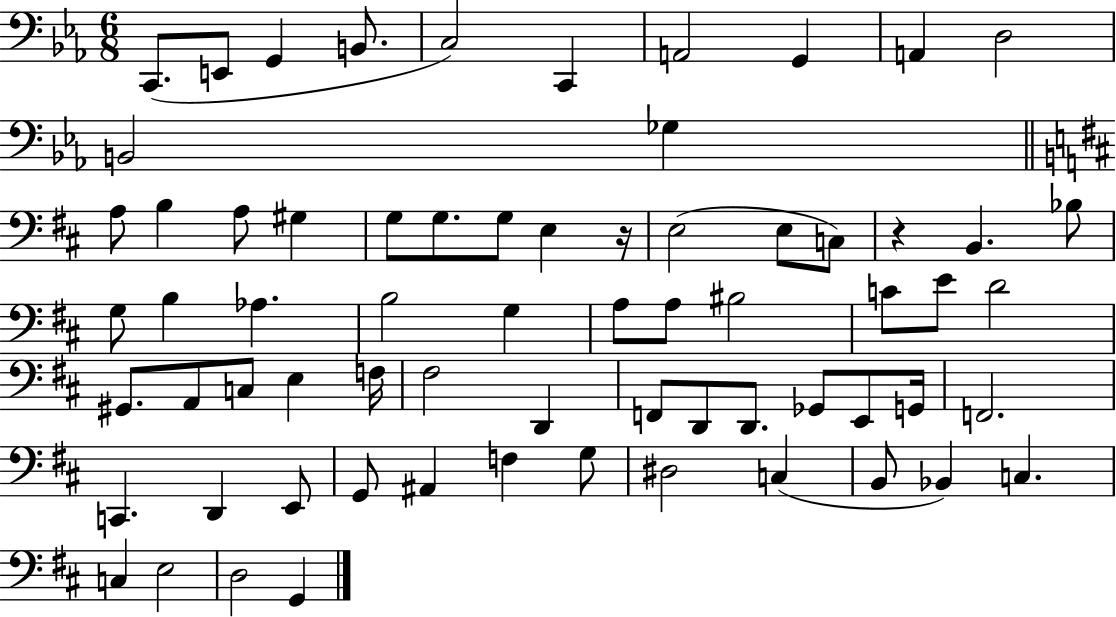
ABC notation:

X:1
T:
M:6/8
L:1/8
K:Eb clef=bass
(C,,3/2 =E,, G,,2 =B,,3/2 | C,4) C,,2 | =A,,4 G,,2 | =A,,2 D,4 |
=B,,4 _G,2 ||
K:Bm clef=bass
A, B,2 A, ^G,2 | G, G,3/2 G, E,2 z/2 | (E,4 E, =C,) | z2 B,,3 _B, |
G, B,2 _A,3 | B,4 G,2 | A, A, ^B,4 | =C E D4 |
^G,,3/2 A,, =C, E,2 =F,/2 | F,4 D,,2 | =F,, D,, D,,3/2 _G,, E,, =G,,/2 | =F,,6 |
=C,,3 D,,2 E,, | G,, ^A,,2 =F,2 G, | ^D,4 (=C,2 | B,, _B,,2) =C,3 |
=C,2 E,4 | D,4 G,,2 |]